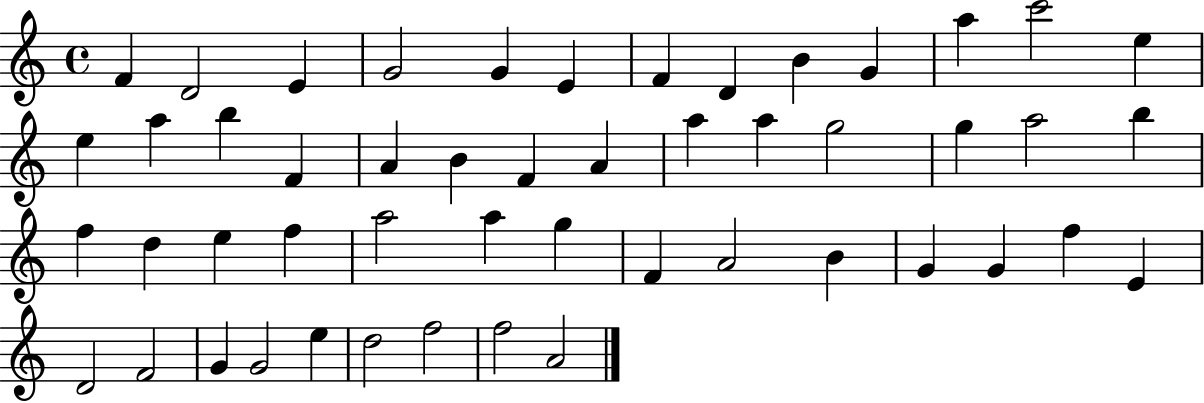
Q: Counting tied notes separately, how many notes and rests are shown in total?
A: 50